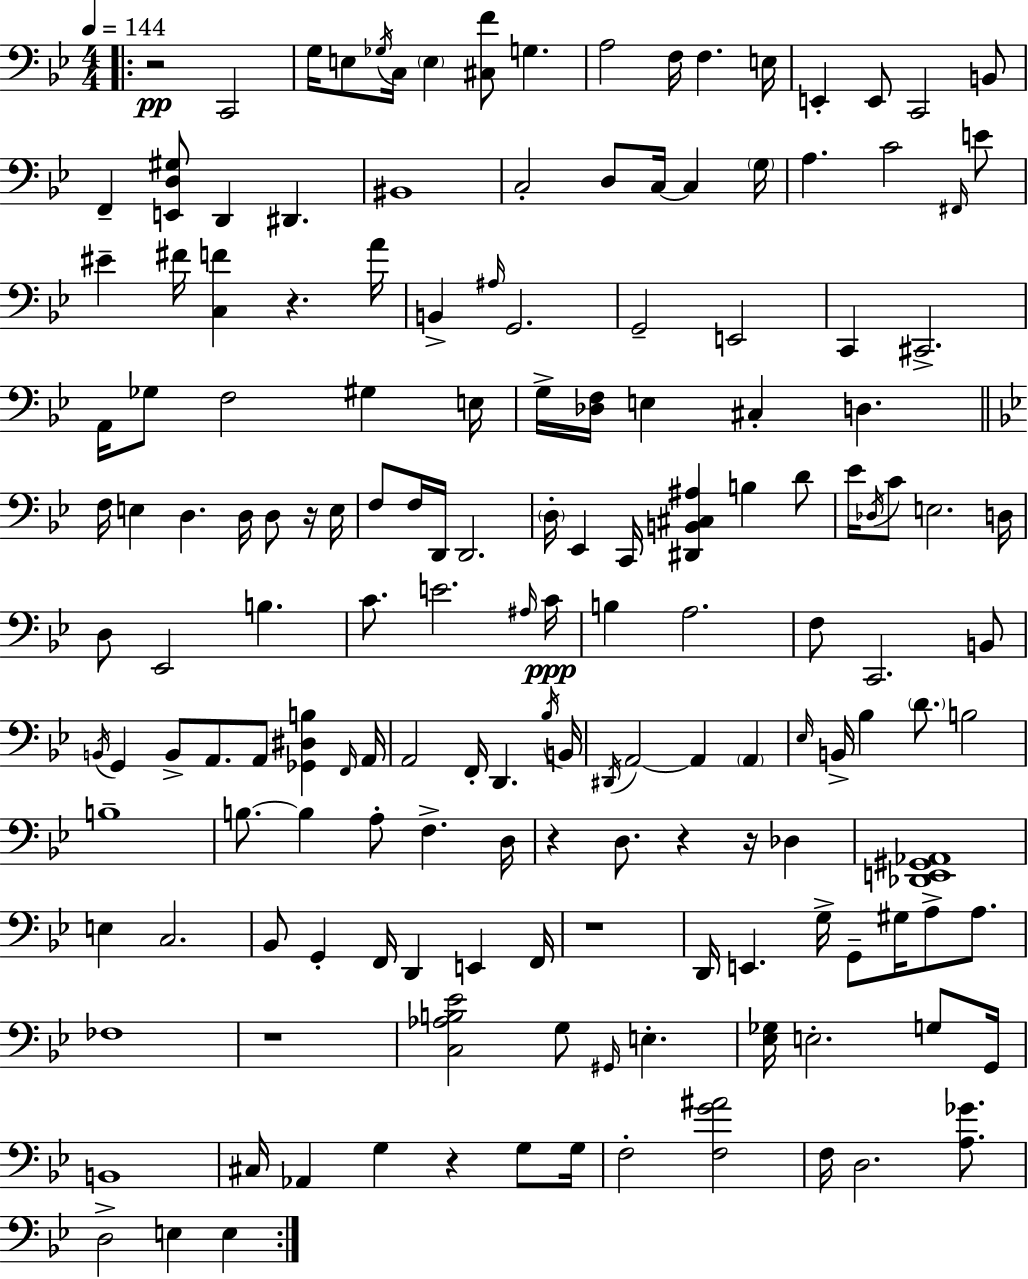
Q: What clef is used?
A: bass